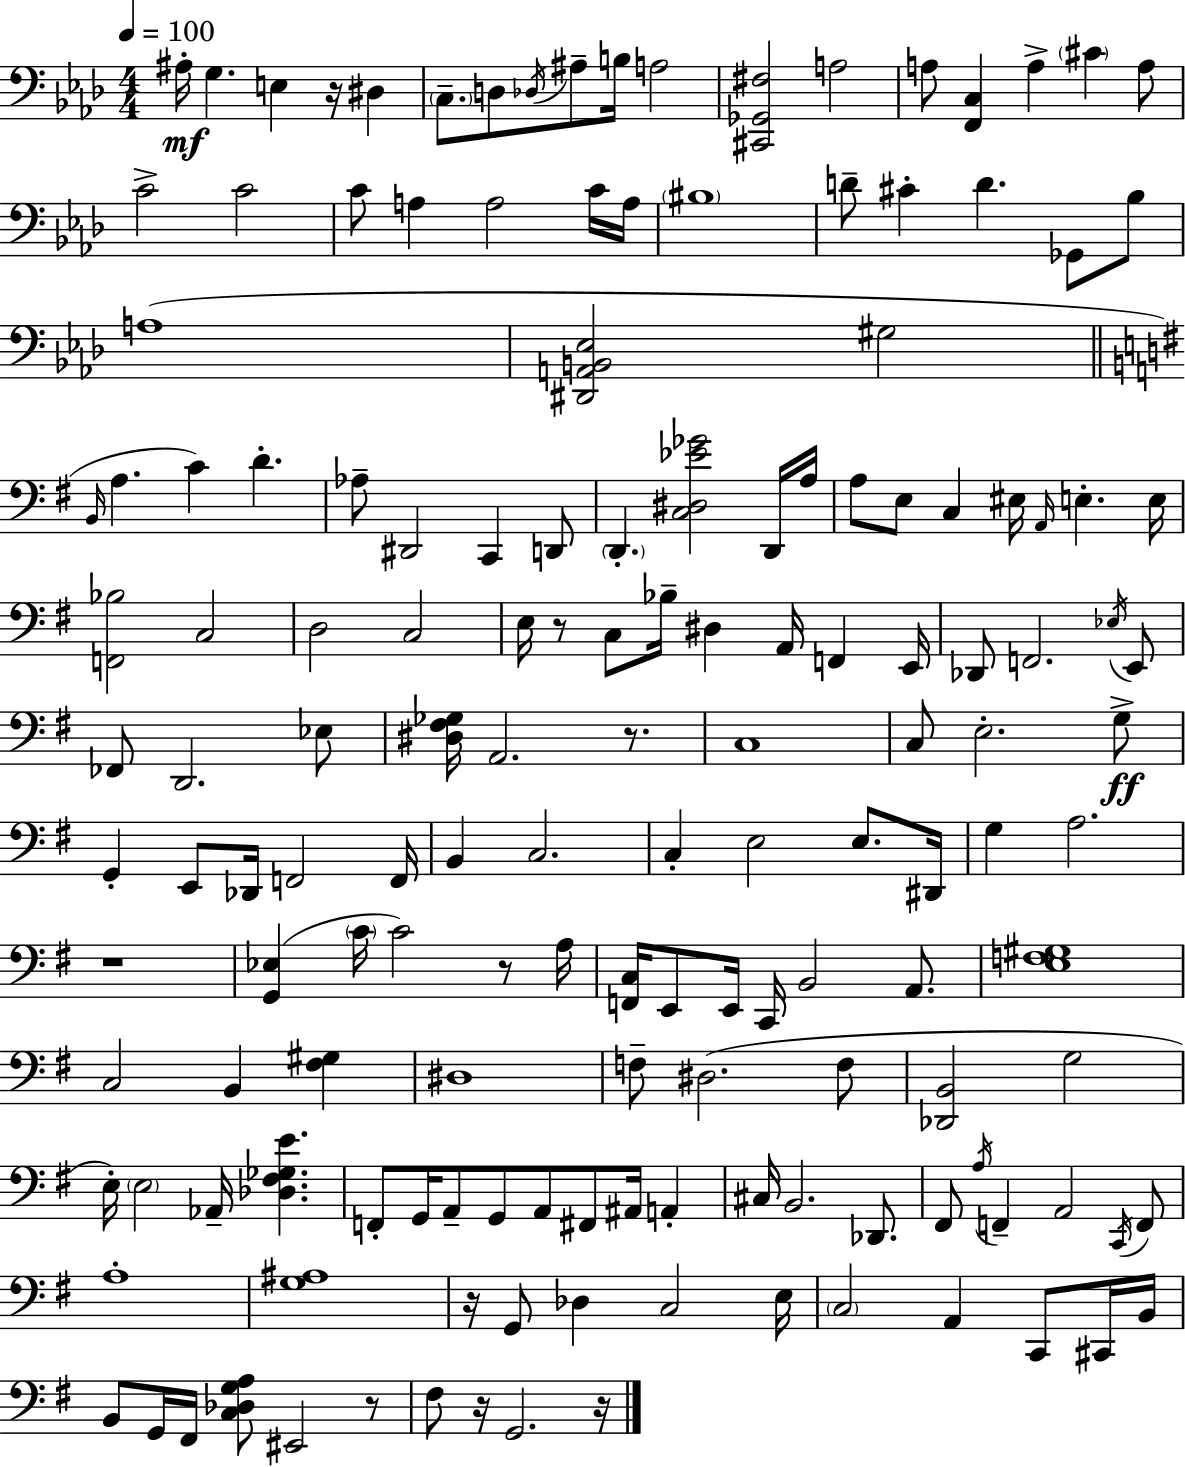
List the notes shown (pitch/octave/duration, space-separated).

A#3/s G3/q. E3/q R/s D#3/q C3/e. D3/e {Db3/s} A#3/e B3/s A3/h [C#2,Gb2,F#3]/h A3/h A3/e [F2,C3]/q A3/q C#4/q A3/e C4/h C4/h C4/e A3/q A3/h C4/s A3/s B#3/w D4/e C#4/q D4/q. Gb2/e Bb3/e A3/w [D#2,A2,B2,Eb3]/h G#3/h {B2/s} A3/q. C4/q D4/q. Ab3/e D#2/h C2/q D2/e D2/q. [C3,D#3,Eb4,Gb4]/h D2/s A3/s A3/e E3/e C3/q E#3/s {A2/s} E3/q. E3/s [F2,Bb3]/h C3/h D3/h C3/h E3/s R/e C3/e Bb3/s D#3/q A2/s F2/q E2/s Db2/e F2/h. {Eb3/s} E2/e Fb2/e D2/h. Eb3/e [D#3,F#3,Gb3]/s A2/h. R/e. C3/w C3/e E3/h. G3/e G2/q E2/e Db2/s F2/h F2/s B2/q C3/h. C3/q E3/h E3/e. D#2/s G3/q A3/h. R/w [G2,Eb3]/q C4/s C4/h R/e A3/s [F2,C3]/s E2/e E2/s C2/s B2/h A2/e. [E3,F3,G#3]/w C3/h B2/q [F#3,G#3]/q D#3/w F3/e D#3/h. F3/e [Db2,B2]/h G3/h E3/s E3/h Ab2/s [Db3,F#3,Gb3,E4]/q. F2/e G2/s A2/e G2/e A2/e F#2/e A#2/s A2/q C#3/s B2/h. Db2/e. F#2/e {A3/s} F2/q A2/h {C2/s} F2/e A3/w [G3,A#3]/w R/s G2/e Db3/q C3/h E3/s C3/h A2/q C2/e C#2/s B2/s B2/e G2/s F#2/s [C3,Db3,G3,A3]/e E#2/h R/e F#3/e R/s G2/h. R/s